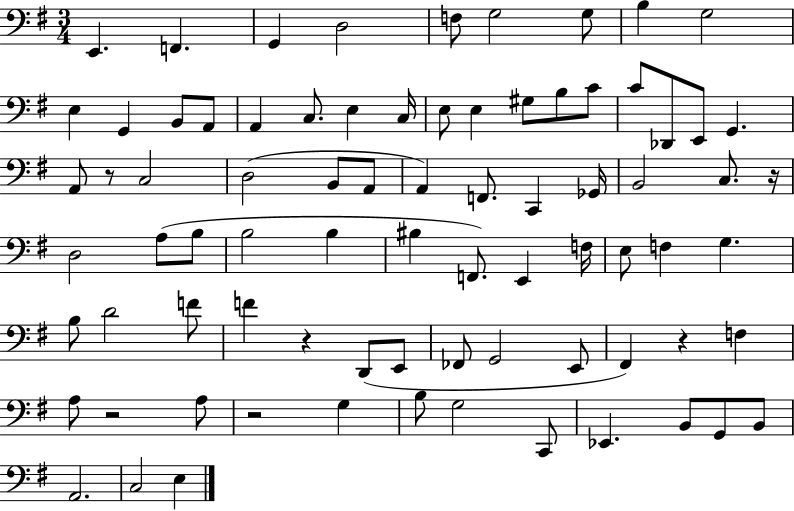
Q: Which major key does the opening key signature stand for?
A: G major